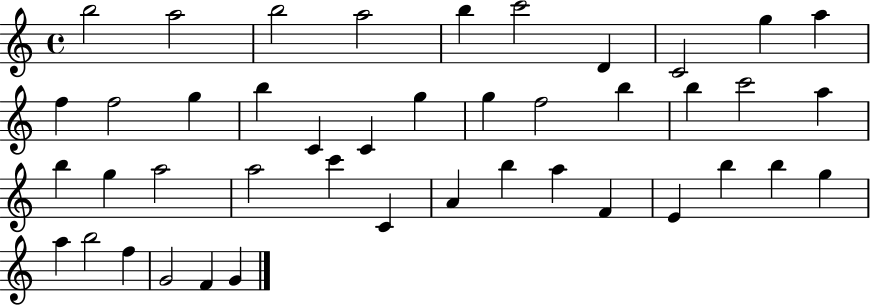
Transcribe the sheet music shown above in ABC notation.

X:1
T:
M:C
L:1/8
K:C
b4 a4 | b4 a4 | b2 c'4 D2 | C4 g2 a2 |
f2 f4 g2 | b2 C2 C2 g2 | g2 f4 b2 | b2 c'4 a2 |
b2 g2 a4 | a4 c'2 C2 | A2 b2 a2 F2 | E2 b2 b2 g2 |
a2 b4 f2 | G4 F2 G2 |]